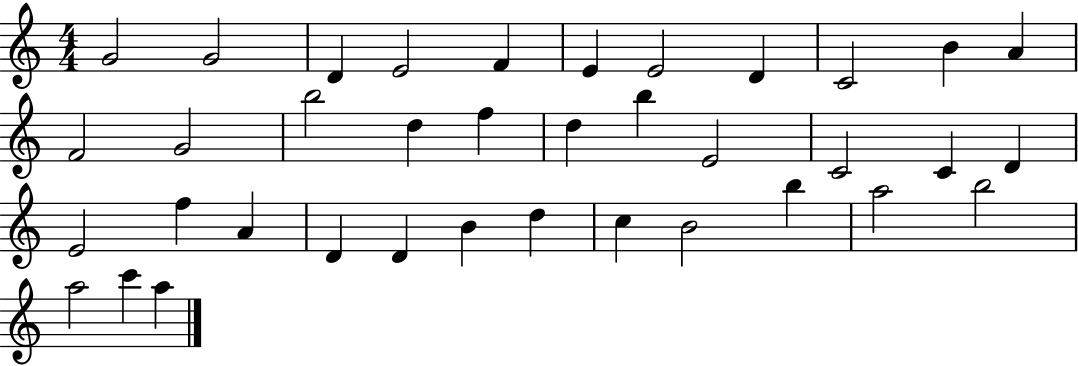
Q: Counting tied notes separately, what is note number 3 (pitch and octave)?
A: D4